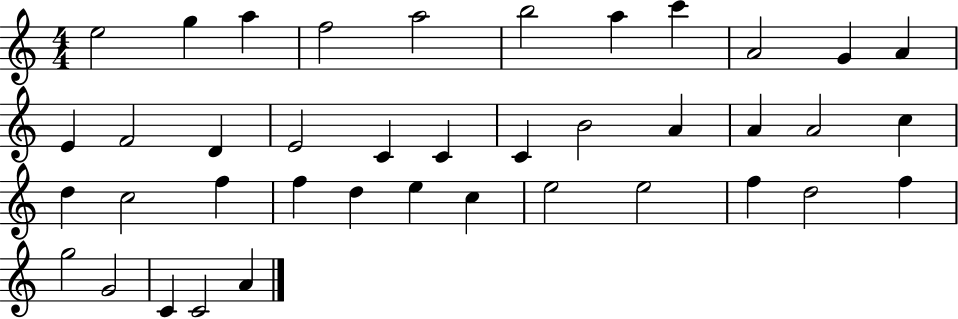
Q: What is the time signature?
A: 4/4